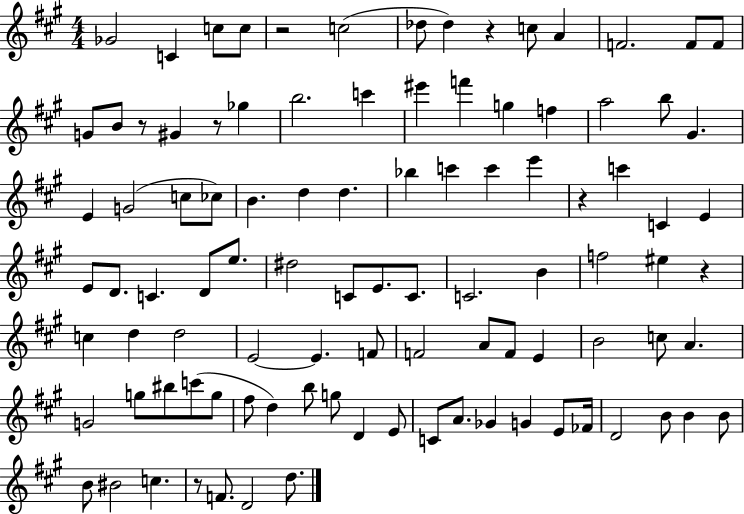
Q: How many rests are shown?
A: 7